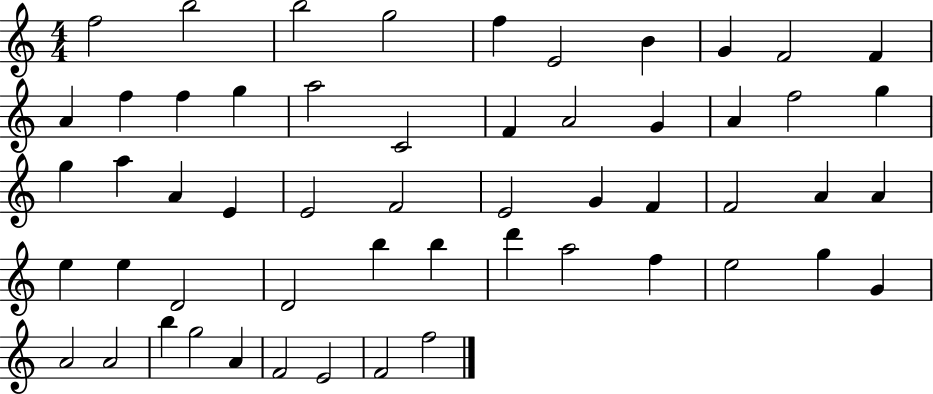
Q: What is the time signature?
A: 4/4